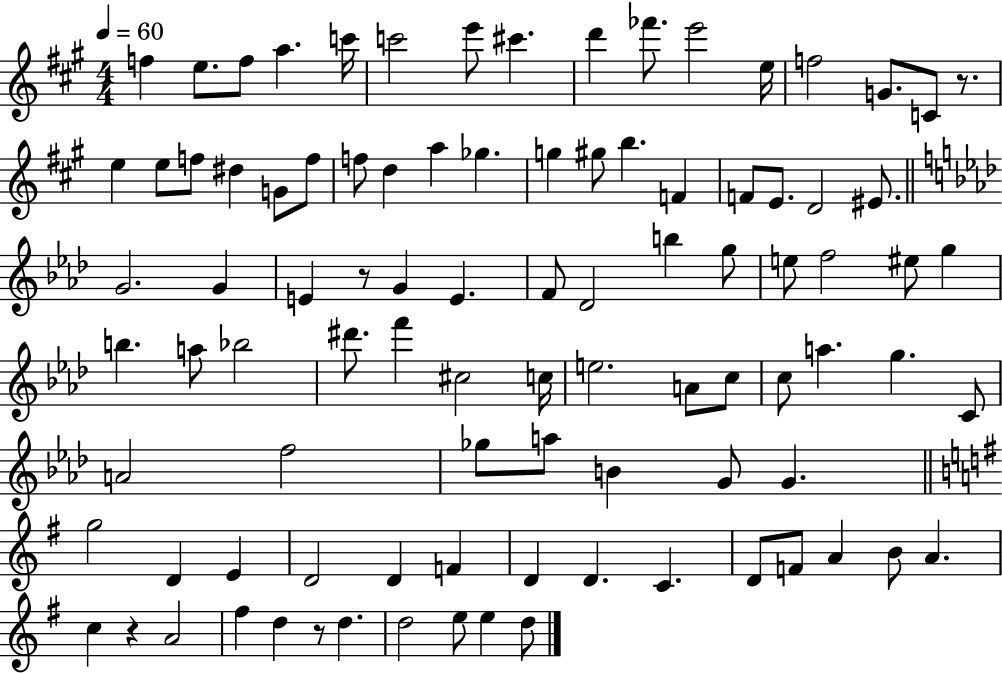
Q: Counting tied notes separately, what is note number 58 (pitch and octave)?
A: A5